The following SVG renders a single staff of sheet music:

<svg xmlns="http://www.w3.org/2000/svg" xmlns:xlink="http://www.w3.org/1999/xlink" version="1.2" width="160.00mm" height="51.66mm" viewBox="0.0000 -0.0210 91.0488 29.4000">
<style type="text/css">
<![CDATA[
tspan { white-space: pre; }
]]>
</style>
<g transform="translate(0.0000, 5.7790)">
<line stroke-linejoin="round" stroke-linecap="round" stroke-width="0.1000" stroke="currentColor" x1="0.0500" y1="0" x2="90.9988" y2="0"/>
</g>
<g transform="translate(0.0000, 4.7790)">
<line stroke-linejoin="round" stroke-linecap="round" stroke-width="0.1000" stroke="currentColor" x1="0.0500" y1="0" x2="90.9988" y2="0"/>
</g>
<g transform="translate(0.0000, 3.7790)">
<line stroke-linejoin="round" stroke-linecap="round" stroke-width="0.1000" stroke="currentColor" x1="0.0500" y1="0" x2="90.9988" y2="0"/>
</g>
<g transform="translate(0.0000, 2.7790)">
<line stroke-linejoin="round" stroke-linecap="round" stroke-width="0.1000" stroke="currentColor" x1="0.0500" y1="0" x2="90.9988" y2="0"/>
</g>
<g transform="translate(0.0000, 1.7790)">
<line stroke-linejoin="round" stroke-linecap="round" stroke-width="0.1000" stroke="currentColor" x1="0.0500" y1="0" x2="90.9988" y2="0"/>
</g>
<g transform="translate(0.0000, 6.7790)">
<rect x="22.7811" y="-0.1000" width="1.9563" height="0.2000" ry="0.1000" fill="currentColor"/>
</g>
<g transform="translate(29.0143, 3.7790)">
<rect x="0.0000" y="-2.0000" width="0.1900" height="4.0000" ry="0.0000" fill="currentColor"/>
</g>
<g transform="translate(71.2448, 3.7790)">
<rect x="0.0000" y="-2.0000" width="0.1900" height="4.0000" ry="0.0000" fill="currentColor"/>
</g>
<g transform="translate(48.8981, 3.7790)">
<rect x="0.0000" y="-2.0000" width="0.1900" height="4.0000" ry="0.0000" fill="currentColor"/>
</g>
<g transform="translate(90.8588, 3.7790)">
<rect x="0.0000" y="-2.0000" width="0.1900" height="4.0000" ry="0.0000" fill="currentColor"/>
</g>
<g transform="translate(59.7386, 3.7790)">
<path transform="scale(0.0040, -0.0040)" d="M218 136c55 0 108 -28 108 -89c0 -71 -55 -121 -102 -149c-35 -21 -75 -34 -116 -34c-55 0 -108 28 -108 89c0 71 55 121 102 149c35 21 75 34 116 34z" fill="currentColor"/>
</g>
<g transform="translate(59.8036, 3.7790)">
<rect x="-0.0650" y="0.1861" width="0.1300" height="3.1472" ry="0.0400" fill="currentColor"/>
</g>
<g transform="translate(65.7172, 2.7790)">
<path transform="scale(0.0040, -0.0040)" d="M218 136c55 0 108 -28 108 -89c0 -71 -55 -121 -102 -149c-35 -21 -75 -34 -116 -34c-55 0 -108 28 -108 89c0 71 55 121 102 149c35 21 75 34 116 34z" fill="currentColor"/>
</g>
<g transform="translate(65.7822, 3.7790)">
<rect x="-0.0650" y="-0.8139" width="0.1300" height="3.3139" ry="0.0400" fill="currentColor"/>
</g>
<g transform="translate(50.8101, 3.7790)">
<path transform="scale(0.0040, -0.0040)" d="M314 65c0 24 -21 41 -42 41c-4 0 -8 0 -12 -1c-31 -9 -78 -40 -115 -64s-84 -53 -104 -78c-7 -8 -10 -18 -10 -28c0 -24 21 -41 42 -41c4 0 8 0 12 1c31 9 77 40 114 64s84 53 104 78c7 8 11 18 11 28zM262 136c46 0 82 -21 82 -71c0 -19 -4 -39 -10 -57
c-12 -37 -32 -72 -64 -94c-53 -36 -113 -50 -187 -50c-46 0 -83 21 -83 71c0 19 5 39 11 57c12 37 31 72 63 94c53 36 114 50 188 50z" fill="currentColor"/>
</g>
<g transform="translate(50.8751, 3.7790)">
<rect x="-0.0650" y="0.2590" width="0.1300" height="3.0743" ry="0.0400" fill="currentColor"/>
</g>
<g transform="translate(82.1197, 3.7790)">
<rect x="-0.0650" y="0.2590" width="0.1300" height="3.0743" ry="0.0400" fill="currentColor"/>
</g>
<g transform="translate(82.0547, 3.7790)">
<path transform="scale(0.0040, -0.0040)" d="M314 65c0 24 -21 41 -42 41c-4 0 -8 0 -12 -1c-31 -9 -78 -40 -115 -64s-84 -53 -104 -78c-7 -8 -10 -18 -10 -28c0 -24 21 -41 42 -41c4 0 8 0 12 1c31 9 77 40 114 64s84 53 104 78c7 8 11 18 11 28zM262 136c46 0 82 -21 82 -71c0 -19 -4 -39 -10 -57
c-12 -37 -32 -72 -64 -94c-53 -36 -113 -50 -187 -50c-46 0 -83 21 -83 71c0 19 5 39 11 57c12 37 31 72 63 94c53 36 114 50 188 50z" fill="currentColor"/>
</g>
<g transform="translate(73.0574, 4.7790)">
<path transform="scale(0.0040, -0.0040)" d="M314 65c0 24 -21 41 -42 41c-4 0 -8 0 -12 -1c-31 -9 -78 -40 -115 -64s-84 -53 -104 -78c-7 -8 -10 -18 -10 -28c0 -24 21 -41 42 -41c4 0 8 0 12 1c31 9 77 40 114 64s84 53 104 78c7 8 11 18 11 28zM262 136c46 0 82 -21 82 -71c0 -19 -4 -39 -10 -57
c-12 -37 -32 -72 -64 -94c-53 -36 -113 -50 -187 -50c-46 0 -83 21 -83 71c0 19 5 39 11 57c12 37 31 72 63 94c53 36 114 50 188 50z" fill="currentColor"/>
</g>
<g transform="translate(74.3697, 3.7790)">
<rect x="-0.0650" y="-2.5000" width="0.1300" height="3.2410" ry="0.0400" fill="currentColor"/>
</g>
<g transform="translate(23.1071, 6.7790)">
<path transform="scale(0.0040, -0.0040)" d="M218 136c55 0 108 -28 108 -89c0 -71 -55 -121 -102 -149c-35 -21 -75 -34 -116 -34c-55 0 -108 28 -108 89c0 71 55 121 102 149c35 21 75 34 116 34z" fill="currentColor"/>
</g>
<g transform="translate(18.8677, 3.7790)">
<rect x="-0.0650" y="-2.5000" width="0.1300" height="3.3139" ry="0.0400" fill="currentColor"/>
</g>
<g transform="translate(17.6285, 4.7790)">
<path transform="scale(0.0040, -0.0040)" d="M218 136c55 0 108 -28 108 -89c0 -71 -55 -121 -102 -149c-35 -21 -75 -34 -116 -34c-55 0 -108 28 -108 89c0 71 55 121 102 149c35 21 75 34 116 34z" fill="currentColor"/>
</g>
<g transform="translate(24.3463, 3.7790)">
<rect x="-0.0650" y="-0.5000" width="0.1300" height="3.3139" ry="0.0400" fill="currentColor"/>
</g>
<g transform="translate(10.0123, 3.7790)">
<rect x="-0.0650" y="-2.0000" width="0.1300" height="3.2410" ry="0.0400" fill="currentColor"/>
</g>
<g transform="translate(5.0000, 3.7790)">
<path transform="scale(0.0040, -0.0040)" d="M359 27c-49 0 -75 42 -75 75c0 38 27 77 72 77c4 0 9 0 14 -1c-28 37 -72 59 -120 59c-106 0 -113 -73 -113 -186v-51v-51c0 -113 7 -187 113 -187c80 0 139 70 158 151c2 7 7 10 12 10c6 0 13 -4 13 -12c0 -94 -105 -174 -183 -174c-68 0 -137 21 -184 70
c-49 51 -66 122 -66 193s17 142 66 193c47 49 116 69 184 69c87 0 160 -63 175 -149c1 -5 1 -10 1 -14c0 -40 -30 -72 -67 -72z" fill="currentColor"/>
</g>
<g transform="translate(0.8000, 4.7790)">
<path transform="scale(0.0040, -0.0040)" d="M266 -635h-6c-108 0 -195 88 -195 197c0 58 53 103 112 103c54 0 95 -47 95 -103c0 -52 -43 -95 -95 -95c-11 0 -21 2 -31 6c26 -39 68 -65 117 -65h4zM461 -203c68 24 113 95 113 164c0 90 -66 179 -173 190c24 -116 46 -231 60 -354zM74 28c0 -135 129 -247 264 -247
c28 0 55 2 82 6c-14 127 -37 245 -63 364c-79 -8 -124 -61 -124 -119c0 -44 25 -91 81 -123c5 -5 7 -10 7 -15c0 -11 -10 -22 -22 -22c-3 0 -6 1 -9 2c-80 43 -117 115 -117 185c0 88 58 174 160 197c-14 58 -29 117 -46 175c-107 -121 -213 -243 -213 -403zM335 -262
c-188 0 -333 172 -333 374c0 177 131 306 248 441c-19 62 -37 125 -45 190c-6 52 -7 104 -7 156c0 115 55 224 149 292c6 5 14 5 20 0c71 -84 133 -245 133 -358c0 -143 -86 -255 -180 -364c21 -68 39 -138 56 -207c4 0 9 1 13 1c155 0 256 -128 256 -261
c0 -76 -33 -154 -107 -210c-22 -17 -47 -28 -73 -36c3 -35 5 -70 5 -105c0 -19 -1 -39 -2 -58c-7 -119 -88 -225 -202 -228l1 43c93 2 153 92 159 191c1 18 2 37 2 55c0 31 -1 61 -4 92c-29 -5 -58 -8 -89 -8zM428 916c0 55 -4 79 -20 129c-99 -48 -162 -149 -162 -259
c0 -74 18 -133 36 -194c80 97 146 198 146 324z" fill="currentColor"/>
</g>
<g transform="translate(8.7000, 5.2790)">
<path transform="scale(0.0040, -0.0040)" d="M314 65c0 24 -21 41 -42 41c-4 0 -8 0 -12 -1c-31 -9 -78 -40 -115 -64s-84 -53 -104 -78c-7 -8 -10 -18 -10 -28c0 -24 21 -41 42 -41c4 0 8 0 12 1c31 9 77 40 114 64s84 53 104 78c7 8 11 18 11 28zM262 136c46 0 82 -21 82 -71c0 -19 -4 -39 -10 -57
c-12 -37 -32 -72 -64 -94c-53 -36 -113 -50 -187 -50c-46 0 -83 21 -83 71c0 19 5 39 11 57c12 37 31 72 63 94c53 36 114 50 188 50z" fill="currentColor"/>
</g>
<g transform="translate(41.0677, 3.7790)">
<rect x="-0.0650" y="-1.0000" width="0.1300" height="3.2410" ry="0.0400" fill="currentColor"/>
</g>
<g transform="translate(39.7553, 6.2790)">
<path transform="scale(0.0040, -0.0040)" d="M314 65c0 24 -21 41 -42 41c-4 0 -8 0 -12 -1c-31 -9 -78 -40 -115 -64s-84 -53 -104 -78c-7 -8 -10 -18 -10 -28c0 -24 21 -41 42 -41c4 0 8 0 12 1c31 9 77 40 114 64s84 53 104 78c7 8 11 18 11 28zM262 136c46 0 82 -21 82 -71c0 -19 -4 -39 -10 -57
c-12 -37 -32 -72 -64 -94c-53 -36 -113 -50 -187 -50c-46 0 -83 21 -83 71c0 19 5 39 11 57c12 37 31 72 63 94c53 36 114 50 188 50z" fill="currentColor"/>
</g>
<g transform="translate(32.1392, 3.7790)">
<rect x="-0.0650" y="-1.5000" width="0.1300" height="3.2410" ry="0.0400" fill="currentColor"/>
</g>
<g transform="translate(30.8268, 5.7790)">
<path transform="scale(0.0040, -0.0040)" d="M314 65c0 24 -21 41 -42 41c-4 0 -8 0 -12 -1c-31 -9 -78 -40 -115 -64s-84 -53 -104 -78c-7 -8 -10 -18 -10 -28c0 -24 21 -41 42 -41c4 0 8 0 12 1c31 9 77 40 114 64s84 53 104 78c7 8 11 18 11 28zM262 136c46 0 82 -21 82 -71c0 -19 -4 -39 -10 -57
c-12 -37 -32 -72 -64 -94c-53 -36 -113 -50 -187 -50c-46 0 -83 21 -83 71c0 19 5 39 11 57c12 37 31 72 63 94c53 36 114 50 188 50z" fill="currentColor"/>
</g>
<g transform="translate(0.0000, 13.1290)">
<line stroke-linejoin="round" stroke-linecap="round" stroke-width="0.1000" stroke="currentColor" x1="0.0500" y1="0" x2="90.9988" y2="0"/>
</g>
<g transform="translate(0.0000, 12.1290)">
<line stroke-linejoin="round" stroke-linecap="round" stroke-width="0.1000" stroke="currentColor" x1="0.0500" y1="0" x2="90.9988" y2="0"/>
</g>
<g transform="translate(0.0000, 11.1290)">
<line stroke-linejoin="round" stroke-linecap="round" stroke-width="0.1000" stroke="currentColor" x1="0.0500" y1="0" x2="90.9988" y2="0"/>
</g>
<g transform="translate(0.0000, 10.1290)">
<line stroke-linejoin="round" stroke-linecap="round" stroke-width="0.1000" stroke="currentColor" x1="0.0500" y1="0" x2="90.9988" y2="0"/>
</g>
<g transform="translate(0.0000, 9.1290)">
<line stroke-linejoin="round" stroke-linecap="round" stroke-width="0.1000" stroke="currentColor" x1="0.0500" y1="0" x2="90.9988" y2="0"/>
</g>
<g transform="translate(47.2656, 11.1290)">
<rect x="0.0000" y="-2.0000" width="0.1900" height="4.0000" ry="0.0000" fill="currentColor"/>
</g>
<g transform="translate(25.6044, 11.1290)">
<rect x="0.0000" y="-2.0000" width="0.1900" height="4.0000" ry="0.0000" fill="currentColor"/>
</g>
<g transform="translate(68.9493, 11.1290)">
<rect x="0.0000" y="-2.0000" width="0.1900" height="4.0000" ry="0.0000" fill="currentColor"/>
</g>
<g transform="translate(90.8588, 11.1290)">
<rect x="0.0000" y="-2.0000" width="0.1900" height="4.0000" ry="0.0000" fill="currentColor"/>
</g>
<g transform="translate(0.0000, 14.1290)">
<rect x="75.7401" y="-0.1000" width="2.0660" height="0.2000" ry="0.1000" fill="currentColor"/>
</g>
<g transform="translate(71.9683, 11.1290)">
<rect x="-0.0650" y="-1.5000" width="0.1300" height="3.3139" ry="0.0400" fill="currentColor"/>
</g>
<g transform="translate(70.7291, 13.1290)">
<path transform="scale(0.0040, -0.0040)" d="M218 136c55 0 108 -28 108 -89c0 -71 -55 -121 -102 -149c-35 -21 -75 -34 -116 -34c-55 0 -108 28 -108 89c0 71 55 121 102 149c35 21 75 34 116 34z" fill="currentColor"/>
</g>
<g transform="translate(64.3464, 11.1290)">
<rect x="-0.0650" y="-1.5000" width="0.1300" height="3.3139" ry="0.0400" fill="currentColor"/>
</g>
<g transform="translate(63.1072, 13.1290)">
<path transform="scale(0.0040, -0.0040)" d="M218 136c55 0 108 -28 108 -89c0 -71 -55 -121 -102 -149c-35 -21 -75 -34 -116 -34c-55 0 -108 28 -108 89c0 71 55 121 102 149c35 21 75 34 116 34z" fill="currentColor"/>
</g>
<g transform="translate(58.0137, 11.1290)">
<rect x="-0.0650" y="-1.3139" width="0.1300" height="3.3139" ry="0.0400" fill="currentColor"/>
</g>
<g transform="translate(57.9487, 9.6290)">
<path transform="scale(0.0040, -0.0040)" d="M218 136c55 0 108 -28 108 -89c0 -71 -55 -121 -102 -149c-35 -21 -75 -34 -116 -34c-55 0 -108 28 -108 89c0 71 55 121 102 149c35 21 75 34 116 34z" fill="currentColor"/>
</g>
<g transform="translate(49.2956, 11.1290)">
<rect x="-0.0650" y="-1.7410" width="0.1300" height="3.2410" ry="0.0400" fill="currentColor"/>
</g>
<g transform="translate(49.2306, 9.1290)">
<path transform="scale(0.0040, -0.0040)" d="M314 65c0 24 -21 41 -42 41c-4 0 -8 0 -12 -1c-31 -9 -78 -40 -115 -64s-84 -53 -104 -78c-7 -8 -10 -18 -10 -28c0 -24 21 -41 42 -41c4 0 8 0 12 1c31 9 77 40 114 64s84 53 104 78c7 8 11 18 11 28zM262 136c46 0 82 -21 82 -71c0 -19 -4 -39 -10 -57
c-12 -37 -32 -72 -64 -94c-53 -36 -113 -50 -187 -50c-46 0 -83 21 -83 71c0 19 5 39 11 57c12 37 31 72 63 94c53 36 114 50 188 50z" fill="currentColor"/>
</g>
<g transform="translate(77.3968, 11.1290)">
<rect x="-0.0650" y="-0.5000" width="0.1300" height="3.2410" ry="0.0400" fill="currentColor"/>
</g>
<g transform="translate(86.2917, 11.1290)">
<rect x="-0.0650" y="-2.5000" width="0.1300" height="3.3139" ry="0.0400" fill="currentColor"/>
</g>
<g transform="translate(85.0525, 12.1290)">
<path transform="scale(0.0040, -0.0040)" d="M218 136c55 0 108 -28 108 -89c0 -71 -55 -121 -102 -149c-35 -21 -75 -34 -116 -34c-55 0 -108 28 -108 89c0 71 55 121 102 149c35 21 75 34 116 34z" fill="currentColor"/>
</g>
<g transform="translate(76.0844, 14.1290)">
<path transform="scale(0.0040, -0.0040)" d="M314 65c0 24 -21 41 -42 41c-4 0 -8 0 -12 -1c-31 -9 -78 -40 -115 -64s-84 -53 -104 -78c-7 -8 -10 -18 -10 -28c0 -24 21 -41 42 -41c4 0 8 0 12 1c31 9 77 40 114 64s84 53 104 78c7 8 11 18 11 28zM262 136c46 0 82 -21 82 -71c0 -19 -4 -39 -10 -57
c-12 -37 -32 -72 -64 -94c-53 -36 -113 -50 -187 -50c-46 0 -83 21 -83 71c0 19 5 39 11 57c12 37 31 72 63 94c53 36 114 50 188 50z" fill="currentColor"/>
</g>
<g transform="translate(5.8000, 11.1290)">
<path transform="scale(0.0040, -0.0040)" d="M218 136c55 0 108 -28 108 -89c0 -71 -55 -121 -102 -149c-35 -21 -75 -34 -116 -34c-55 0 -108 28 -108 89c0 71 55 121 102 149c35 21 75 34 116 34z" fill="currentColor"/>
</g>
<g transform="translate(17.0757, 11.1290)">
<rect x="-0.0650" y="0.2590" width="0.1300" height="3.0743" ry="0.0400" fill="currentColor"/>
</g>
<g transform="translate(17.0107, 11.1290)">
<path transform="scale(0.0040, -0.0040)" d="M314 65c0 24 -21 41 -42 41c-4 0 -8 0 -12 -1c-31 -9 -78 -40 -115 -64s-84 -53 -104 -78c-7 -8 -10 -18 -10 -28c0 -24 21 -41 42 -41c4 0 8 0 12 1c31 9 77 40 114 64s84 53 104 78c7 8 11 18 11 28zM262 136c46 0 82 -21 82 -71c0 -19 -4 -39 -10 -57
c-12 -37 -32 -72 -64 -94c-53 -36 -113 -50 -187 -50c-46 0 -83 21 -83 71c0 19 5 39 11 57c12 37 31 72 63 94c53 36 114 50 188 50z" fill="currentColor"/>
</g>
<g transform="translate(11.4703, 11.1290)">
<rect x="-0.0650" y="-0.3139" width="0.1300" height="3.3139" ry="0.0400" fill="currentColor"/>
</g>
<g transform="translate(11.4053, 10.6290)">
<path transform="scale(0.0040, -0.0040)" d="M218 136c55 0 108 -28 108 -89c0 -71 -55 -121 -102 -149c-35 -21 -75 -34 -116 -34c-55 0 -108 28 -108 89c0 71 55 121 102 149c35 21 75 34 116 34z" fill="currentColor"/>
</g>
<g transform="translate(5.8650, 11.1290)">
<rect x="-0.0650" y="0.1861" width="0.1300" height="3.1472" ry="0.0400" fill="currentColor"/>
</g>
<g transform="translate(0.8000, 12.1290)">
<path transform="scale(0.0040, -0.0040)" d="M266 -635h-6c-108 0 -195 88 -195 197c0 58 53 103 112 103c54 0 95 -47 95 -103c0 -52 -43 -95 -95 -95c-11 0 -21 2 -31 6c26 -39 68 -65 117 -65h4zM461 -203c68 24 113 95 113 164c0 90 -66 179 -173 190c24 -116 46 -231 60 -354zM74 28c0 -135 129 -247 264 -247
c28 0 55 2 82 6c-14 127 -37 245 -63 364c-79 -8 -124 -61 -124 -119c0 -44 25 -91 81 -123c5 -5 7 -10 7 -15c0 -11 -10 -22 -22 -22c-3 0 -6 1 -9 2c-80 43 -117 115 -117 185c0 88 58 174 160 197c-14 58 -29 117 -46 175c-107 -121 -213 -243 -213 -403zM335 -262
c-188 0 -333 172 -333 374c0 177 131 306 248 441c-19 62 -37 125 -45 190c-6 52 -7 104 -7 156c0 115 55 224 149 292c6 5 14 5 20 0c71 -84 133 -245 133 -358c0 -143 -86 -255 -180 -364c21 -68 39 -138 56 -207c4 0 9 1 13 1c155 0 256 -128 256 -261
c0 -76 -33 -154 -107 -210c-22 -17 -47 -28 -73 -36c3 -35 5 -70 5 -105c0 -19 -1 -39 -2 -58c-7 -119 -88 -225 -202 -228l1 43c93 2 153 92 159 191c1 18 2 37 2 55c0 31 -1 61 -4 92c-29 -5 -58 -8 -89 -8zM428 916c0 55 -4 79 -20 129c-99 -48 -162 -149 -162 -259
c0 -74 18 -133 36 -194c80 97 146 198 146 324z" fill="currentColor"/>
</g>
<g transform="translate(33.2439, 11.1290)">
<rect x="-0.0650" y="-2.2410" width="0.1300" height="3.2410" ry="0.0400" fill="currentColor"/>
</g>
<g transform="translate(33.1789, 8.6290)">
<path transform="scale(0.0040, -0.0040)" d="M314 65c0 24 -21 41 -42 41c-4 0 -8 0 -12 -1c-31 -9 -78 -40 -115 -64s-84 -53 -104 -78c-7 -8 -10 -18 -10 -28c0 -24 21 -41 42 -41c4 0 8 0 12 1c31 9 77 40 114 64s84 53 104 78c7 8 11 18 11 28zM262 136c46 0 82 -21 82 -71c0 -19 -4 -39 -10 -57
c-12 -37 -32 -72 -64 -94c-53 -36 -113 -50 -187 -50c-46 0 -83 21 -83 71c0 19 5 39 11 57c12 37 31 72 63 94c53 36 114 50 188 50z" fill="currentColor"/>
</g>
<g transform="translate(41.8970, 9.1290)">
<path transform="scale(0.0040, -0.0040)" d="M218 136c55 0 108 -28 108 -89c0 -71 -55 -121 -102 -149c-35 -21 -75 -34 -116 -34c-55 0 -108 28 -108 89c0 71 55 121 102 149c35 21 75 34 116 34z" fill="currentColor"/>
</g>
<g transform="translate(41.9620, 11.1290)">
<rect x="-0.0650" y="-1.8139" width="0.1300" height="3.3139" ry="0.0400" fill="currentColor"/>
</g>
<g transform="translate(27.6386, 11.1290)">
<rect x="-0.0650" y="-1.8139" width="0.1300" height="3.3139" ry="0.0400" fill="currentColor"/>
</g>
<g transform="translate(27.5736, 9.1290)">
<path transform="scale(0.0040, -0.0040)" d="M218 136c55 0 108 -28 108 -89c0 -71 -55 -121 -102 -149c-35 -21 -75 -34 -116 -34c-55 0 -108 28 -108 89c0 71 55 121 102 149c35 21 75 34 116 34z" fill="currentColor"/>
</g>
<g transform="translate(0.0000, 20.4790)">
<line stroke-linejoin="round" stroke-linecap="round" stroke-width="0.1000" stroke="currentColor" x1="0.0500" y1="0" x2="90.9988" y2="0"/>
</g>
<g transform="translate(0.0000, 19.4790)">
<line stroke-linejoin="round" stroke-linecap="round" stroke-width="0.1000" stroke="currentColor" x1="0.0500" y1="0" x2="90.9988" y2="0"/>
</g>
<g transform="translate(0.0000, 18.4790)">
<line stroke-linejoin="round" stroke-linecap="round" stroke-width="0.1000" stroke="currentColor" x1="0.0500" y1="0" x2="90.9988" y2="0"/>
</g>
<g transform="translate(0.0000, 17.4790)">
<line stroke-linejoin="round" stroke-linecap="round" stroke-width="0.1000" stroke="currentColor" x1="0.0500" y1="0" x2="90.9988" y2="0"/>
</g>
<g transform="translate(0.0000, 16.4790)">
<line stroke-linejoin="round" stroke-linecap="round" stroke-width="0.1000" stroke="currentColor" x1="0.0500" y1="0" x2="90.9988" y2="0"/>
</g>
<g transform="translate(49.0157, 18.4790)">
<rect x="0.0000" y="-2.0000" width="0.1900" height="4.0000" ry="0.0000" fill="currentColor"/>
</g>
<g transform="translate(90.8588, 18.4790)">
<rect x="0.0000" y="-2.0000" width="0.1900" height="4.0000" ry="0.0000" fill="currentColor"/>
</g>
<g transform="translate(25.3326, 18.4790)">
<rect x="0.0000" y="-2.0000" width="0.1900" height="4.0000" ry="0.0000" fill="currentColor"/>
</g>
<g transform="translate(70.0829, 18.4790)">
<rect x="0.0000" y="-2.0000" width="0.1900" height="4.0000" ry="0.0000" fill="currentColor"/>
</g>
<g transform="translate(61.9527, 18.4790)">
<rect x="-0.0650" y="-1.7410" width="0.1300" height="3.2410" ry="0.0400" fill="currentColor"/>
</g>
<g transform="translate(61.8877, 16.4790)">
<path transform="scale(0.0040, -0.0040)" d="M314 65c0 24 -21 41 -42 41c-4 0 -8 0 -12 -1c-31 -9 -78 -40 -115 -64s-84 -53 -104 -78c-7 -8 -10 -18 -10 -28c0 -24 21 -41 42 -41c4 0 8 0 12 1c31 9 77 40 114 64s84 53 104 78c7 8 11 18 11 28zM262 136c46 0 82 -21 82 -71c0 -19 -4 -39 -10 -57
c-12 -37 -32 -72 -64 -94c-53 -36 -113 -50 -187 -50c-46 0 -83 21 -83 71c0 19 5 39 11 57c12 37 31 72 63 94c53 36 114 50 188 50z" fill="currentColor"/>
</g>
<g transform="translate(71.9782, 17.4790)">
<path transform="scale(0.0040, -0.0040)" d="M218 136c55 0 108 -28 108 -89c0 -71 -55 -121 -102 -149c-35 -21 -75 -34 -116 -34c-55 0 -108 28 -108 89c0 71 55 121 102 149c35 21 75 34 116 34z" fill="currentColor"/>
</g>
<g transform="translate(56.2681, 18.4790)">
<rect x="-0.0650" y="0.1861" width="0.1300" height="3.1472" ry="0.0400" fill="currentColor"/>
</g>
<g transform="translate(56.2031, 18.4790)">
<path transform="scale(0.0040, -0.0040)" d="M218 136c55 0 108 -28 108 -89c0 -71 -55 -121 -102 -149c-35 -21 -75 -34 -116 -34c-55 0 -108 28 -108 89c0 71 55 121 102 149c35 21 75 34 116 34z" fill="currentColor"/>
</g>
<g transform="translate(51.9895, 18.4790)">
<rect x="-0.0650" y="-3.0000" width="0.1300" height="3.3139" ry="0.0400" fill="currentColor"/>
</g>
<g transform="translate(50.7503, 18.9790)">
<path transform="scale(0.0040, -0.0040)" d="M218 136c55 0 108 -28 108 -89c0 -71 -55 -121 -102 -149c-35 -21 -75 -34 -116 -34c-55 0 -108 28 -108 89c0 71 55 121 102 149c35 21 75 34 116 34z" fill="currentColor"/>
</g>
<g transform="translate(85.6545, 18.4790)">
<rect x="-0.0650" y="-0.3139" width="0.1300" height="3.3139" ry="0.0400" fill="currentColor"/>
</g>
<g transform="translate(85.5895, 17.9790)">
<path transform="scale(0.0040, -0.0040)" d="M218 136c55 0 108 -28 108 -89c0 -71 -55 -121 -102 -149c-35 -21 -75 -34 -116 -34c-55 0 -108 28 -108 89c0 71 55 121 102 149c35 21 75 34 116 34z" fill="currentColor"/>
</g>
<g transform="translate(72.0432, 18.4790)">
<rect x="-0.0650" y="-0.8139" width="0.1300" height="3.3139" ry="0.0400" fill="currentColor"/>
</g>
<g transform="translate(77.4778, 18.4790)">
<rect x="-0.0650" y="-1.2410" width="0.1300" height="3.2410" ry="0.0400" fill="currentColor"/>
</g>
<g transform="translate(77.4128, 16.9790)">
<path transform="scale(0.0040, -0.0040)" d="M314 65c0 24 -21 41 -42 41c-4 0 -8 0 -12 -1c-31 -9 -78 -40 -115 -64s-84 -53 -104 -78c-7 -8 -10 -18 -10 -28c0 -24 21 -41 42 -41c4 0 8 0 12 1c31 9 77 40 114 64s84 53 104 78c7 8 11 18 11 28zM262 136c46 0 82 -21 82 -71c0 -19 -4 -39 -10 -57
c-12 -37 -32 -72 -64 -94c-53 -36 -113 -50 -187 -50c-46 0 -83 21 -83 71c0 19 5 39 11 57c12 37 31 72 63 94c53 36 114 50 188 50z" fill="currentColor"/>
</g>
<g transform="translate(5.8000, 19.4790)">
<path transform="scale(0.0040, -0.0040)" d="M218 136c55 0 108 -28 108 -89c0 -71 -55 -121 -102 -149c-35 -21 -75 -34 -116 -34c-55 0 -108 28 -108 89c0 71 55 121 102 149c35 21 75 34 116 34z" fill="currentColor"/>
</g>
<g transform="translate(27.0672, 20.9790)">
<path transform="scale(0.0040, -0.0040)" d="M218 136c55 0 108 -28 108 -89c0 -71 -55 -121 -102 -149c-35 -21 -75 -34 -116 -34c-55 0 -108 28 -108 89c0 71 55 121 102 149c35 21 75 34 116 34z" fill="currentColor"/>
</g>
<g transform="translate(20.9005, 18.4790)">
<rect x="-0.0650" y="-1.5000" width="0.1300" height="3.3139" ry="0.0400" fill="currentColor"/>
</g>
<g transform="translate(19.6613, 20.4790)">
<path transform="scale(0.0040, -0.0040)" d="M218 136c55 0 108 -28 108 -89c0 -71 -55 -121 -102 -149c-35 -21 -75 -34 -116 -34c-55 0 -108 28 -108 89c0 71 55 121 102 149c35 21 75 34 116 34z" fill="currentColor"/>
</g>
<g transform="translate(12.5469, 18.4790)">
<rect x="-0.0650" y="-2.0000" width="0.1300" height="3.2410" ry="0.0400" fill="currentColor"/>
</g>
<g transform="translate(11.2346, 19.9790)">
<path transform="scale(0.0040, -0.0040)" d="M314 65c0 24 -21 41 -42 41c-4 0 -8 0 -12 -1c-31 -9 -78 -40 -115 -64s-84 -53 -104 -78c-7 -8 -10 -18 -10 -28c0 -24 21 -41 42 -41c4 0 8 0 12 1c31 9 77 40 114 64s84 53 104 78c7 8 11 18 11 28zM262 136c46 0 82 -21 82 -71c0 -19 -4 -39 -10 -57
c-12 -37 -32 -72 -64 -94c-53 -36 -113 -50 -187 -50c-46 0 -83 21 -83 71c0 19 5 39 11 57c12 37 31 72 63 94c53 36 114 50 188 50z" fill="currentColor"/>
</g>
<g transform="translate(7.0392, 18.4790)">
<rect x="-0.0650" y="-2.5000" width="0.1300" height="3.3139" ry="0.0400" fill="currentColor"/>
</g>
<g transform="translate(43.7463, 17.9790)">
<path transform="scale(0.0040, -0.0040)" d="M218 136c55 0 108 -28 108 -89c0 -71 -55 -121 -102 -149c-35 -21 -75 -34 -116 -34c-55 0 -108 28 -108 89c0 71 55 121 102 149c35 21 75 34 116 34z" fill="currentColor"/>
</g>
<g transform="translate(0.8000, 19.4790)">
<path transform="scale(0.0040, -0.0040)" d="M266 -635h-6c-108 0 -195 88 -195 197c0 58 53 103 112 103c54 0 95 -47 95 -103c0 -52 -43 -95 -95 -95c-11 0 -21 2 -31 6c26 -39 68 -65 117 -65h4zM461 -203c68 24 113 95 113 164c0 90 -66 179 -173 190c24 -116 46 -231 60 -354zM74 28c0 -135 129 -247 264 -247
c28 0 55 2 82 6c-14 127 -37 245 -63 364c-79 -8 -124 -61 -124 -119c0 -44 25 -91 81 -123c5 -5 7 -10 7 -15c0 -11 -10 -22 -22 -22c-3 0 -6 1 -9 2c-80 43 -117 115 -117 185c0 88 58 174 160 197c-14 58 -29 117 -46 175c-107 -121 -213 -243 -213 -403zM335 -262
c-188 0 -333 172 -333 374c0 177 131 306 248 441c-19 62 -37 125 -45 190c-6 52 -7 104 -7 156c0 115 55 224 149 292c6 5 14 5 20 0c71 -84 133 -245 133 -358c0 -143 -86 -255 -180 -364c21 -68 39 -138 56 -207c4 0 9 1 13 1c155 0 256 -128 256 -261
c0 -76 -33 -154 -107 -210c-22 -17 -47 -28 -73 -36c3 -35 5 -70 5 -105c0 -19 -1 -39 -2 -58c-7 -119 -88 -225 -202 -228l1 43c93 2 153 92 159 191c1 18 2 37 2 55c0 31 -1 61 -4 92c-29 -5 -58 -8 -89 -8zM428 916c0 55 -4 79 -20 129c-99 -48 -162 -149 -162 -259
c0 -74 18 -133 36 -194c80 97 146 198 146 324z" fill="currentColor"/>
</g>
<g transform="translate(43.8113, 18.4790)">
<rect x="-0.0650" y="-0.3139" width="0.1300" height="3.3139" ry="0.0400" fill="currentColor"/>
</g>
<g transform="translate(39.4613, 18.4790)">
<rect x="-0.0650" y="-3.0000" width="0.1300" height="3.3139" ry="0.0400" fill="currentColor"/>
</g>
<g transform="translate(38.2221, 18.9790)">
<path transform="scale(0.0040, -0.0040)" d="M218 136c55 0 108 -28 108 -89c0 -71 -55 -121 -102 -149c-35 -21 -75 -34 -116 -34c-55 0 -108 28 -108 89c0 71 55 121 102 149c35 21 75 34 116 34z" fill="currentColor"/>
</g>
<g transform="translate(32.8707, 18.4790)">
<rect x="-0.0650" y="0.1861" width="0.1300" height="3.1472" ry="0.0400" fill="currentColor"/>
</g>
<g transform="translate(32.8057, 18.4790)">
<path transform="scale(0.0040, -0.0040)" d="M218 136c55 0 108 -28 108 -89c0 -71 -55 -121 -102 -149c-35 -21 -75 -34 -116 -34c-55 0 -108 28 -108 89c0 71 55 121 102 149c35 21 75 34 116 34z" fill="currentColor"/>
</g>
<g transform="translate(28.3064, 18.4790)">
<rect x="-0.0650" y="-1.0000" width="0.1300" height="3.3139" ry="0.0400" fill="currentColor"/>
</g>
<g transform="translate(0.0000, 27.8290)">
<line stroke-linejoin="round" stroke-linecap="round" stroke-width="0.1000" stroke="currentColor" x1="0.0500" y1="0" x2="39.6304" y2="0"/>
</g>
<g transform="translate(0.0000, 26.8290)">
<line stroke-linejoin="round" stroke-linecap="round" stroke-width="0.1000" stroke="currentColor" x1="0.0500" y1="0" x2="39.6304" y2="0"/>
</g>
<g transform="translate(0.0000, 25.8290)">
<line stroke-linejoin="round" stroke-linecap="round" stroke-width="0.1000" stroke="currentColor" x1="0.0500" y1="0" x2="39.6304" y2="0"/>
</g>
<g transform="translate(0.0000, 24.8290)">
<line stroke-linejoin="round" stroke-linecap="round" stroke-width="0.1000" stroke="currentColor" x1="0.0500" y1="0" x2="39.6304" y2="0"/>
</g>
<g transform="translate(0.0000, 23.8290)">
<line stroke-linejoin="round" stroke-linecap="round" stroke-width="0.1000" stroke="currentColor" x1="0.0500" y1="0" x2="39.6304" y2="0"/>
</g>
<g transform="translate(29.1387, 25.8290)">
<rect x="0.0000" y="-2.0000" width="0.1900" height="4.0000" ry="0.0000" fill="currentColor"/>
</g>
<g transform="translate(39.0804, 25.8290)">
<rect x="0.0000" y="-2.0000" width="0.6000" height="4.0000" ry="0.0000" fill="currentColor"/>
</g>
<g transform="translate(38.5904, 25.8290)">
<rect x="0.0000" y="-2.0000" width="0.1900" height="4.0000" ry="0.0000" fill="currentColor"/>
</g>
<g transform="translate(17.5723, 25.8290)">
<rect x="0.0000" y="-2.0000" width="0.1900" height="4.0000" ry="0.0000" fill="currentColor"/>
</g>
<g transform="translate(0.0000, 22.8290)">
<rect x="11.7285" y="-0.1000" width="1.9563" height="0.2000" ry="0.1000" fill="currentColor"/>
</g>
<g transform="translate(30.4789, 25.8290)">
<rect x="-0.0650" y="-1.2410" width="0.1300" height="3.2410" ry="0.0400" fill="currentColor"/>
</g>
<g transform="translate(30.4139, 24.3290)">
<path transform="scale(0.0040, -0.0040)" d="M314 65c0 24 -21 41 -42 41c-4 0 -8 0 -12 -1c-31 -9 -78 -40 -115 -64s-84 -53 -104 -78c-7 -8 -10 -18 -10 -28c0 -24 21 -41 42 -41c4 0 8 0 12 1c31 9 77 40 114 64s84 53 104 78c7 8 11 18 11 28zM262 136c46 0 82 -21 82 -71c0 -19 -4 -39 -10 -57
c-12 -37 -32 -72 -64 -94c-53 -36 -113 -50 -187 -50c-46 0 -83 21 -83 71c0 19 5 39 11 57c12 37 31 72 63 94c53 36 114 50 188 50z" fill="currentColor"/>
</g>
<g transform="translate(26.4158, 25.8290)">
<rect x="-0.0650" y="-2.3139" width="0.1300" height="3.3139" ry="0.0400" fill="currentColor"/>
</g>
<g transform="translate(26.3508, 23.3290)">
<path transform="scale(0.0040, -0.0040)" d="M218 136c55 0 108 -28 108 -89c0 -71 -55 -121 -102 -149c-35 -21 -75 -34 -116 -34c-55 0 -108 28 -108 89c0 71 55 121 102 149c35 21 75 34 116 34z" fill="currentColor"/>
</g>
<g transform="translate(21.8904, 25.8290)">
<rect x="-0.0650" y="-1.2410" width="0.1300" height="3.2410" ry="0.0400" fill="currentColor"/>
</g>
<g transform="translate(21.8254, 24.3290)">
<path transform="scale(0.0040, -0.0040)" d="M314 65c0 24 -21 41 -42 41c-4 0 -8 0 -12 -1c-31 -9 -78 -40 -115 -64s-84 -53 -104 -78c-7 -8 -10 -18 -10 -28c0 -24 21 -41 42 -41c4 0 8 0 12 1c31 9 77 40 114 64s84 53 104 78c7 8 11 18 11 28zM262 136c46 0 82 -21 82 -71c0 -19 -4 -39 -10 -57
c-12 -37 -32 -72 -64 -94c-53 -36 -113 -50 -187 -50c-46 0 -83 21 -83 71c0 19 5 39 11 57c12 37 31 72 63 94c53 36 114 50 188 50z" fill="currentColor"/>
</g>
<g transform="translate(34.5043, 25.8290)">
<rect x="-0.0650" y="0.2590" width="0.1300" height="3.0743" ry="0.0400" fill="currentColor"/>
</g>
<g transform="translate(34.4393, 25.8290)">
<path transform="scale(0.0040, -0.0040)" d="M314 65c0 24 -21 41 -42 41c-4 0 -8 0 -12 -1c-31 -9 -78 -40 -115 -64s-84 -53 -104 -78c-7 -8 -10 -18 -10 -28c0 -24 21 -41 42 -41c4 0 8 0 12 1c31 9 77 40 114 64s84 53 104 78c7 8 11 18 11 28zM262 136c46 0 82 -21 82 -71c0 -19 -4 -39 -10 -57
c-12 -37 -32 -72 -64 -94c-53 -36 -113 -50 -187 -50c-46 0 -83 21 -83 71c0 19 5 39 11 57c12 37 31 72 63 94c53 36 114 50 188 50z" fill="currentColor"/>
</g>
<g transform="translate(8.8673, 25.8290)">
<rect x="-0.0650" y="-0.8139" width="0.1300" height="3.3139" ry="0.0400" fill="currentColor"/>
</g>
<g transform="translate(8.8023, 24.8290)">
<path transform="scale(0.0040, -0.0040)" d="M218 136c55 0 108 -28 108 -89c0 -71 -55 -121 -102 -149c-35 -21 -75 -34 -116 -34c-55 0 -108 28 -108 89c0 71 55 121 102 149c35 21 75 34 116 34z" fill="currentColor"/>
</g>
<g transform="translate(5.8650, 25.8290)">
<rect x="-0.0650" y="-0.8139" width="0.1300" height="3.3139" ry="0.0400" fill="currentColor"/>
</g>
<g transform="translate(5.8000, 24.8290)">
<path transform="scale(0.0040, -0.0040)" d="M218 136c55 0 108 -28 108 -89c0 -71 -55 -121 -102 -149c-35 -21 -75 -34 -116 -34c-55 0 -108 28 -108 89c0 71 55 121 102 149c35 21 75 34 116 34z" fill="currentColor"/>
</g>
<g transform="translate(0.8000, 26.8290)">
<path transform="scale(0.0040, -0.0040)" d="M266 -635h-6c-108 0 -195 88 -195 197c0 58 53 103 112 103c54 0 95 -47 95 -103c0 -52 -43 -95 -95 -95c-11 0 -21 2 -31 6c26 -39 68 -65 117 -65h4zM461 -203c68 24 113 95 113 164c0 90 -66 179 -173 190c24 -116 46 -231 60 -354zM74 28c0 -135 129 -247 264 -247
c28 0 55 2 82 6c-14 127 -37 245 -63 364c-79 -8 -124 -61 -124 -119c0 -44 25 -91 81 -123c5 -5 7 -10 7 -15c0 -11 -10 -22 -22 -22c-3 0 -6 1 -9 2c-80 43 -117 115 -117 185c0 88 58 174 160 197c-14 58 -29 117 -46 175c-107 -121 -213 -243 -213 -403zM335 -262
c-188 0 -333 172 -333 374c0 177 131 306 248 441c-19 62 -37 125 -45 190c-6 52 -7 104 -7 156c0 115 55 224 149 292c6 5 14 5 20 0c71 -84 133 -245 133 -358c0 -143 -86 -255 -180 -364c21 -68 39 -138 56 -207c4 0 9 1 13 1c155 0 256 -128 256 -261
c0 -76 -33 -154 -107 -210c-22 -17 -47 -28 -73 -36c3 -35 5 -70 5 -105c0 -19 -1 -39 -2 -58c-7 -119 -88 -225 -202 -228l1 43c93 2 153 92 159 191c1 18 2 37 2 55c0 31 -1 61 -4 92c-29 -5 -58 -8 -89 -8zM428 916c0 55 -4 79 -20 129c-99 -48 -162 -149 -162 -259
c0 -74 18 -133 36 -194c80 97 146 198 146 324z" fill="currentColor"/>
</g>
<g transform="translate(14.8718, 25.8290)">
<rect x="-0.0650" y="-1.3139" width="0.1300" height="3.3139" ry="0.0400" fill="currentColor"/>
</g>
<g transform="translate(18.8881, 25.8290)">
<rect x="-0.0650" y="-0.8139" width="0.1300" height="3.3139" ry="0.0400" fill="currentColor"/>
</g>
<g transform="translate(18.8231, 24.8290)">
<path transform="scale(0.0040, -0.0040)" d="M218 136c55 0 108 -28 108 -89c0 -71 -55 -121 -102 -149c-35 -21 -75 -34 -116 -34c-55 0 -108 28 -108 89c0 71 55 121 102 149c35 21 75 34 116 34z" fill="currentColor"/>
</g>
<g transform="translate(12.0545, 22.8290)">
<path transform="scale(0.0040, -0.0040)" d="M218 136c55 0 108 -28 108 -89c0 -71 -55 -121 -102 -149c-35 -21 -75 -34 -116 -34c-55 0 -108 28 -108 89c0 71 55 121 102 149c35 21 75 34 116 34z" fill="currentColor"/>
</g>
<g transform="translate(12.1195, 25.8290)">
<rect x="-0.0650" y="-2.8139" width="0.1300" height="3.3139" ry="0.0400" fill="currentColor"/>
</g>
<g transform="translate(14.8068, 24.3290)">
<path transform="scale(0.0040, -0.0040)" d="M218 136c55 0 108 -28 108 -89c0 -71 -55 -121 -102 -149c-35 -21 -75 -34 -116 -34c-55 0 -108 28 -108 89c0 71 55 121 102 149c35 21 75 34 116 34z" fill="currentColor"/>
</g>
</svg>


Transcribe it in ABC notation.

X:1
T:
M:C
L:1/8
K:C
F4 G2 C2 | E4 D4 | B4 B2 d2 | G4 B4 |
B2 c2 B4 | f2 g4 f2 | f4 e2 E2 | E2 C4 G2 |
G2 F4 E2 | D2 B2 A2 c2 | A2 B2 f4 | d2 e4 c2 |
d2 d2 a2 e2 | d2 e4 g2 | e4 B4 |]